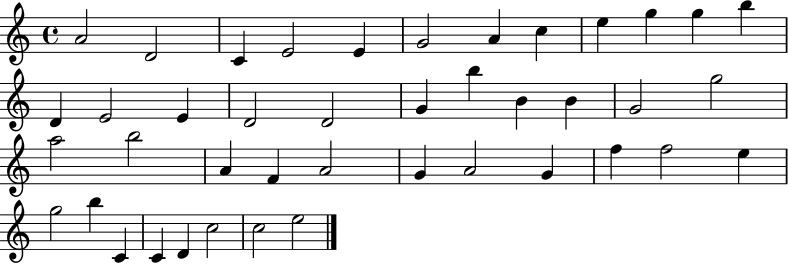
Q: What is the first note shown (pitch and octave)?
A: A4